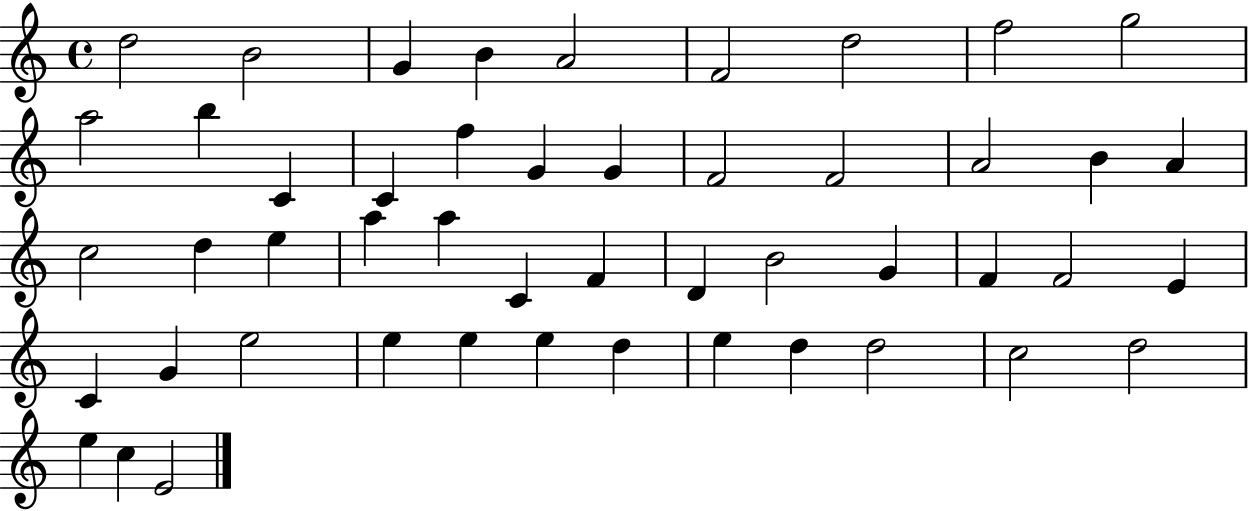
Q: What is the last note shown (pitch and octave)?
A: E4